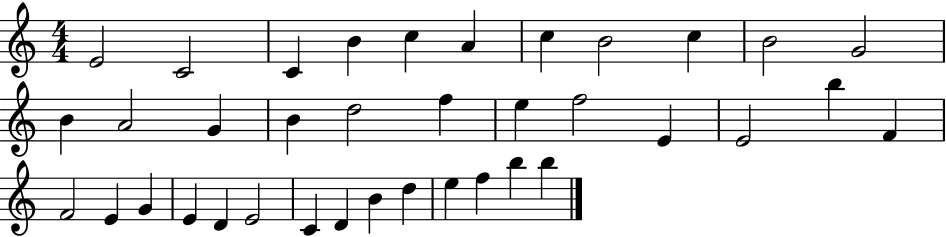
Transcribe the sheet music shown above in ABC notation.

X:1
T:
M:4/4
L:1/8
K:C
E4 C4 | C2 B2 c2 A2 | c2 B4 c2 | B4 G4 |
B2 A4 G2 | B2 d4 f2 | e2 f4 E2 | E4 b2 F2 |
F4 E2 G2 | E2 D2 E4 | C2 D2 B2 d2 | e2 f2 b2 b2 |]